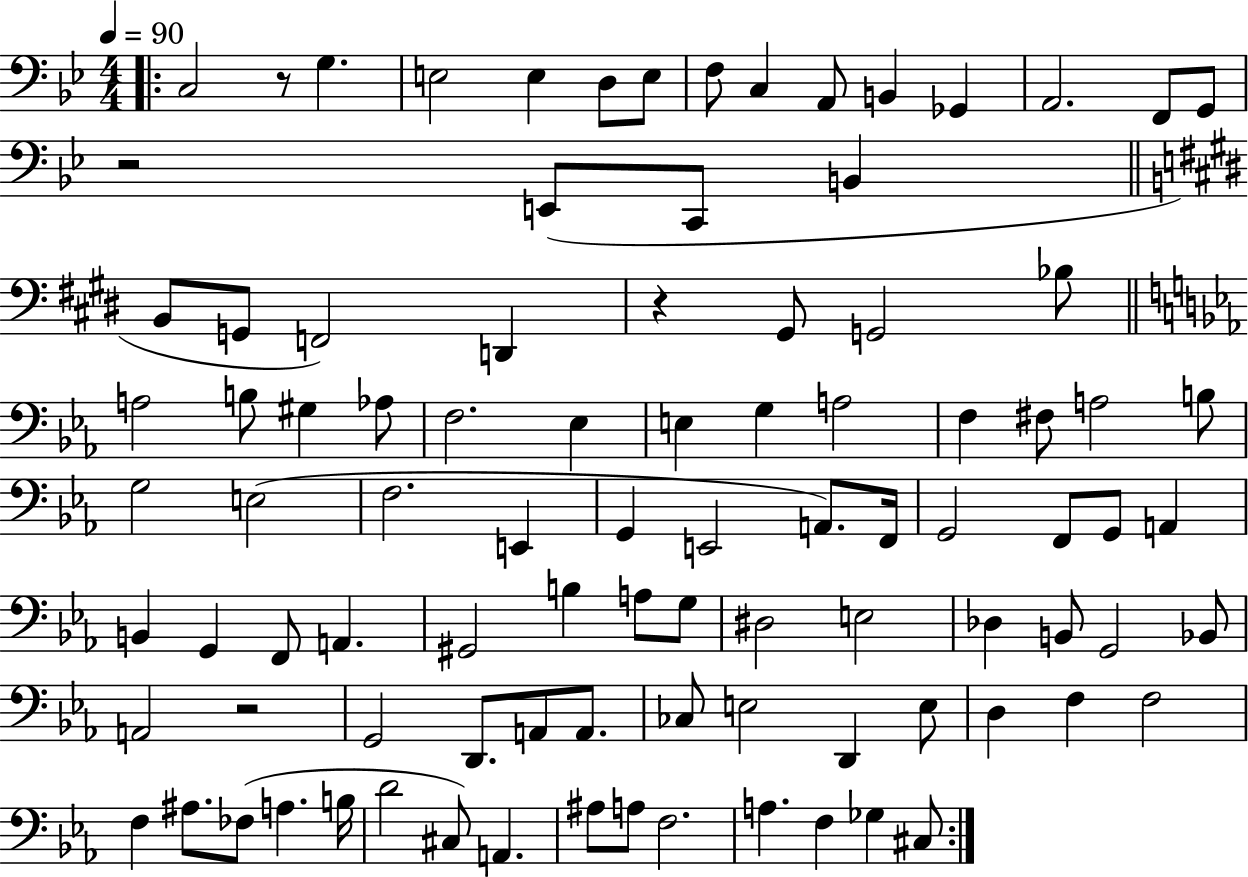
{
  \clef bass
  \numericTimeSignature
  \time 4/4
  \key bes \major
  \tempo 4 = 90
  \repeat volta 2 { \bar ".|:" c2 r8 g4. | e2 e4 d8 e8 | f8 c4 a,8 b,4 ges,4 | a,2. f,8 g,8 | \break r2 e,8( c,8 b,4 | \bar "||" \break \key e \major b,8 g,8 f,2) d,4 | r4 gis,8 g,2 bes8 | \bar "||" \break \key ees \major a2 b8 gis4 aes8 | f2. ees4 | e4 g4 a2 | f4 fis8 a2 b8 | \break g2 e2( | f2. e,4 | g,4 e,2 a,8.) f,16 | g,2 f,8 g,8 a,4 | \break b,4 g,4 f,8 a,4. | gis,2 b4 a8 g8 | dis2 e2 | des4 b,8 g,2 bes,8 | \break a,2 r2 | g,2 d,8. a,8 a,8. | ces8 e2 d,4 e8 | d4 f4 f2 | \break f4 ais8. fes8( a4. b16 | d'2 cis8) a,4. | ais8 a8 f2. | a4. f4 ges4 cis8 | \break }
}